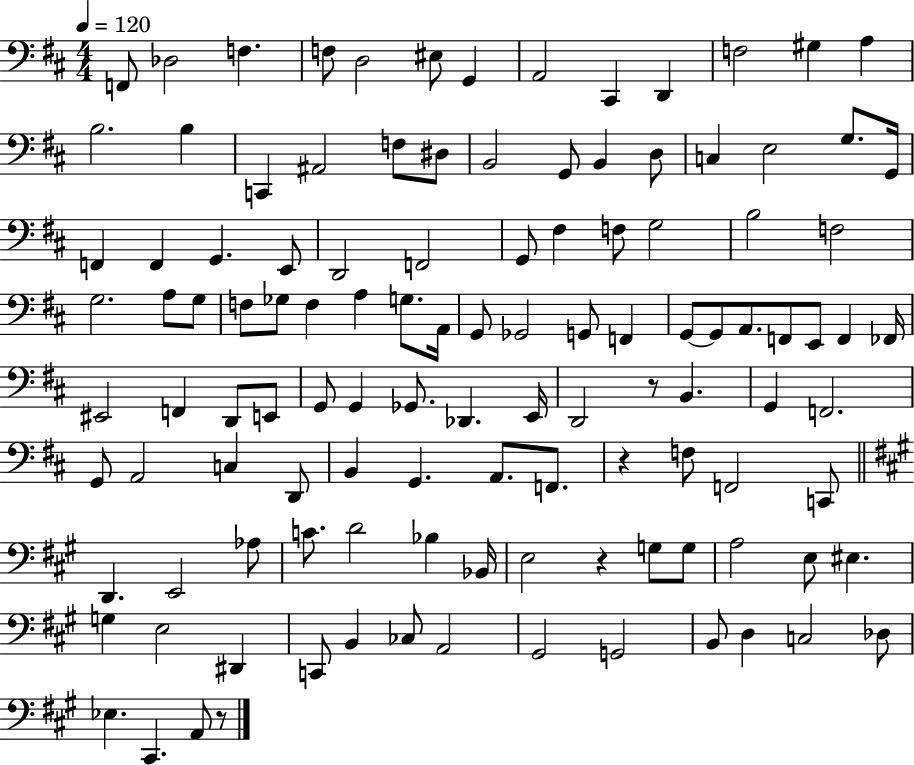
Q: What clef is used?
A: bass